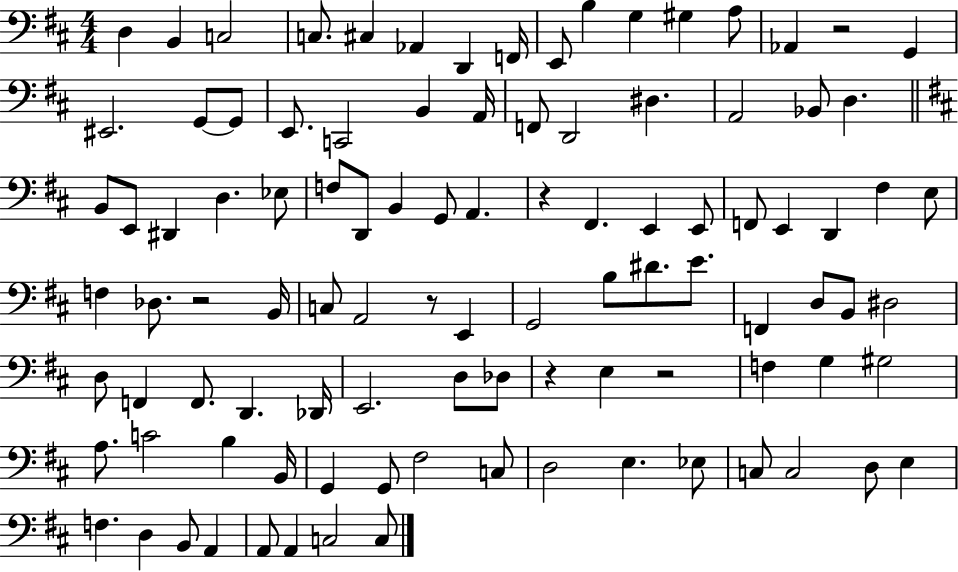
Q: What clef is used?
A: bass